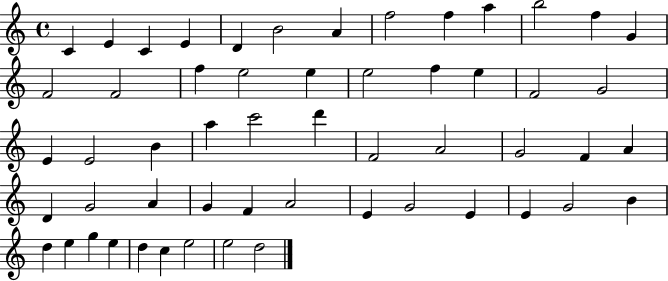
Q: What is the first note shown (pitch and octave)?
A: C4